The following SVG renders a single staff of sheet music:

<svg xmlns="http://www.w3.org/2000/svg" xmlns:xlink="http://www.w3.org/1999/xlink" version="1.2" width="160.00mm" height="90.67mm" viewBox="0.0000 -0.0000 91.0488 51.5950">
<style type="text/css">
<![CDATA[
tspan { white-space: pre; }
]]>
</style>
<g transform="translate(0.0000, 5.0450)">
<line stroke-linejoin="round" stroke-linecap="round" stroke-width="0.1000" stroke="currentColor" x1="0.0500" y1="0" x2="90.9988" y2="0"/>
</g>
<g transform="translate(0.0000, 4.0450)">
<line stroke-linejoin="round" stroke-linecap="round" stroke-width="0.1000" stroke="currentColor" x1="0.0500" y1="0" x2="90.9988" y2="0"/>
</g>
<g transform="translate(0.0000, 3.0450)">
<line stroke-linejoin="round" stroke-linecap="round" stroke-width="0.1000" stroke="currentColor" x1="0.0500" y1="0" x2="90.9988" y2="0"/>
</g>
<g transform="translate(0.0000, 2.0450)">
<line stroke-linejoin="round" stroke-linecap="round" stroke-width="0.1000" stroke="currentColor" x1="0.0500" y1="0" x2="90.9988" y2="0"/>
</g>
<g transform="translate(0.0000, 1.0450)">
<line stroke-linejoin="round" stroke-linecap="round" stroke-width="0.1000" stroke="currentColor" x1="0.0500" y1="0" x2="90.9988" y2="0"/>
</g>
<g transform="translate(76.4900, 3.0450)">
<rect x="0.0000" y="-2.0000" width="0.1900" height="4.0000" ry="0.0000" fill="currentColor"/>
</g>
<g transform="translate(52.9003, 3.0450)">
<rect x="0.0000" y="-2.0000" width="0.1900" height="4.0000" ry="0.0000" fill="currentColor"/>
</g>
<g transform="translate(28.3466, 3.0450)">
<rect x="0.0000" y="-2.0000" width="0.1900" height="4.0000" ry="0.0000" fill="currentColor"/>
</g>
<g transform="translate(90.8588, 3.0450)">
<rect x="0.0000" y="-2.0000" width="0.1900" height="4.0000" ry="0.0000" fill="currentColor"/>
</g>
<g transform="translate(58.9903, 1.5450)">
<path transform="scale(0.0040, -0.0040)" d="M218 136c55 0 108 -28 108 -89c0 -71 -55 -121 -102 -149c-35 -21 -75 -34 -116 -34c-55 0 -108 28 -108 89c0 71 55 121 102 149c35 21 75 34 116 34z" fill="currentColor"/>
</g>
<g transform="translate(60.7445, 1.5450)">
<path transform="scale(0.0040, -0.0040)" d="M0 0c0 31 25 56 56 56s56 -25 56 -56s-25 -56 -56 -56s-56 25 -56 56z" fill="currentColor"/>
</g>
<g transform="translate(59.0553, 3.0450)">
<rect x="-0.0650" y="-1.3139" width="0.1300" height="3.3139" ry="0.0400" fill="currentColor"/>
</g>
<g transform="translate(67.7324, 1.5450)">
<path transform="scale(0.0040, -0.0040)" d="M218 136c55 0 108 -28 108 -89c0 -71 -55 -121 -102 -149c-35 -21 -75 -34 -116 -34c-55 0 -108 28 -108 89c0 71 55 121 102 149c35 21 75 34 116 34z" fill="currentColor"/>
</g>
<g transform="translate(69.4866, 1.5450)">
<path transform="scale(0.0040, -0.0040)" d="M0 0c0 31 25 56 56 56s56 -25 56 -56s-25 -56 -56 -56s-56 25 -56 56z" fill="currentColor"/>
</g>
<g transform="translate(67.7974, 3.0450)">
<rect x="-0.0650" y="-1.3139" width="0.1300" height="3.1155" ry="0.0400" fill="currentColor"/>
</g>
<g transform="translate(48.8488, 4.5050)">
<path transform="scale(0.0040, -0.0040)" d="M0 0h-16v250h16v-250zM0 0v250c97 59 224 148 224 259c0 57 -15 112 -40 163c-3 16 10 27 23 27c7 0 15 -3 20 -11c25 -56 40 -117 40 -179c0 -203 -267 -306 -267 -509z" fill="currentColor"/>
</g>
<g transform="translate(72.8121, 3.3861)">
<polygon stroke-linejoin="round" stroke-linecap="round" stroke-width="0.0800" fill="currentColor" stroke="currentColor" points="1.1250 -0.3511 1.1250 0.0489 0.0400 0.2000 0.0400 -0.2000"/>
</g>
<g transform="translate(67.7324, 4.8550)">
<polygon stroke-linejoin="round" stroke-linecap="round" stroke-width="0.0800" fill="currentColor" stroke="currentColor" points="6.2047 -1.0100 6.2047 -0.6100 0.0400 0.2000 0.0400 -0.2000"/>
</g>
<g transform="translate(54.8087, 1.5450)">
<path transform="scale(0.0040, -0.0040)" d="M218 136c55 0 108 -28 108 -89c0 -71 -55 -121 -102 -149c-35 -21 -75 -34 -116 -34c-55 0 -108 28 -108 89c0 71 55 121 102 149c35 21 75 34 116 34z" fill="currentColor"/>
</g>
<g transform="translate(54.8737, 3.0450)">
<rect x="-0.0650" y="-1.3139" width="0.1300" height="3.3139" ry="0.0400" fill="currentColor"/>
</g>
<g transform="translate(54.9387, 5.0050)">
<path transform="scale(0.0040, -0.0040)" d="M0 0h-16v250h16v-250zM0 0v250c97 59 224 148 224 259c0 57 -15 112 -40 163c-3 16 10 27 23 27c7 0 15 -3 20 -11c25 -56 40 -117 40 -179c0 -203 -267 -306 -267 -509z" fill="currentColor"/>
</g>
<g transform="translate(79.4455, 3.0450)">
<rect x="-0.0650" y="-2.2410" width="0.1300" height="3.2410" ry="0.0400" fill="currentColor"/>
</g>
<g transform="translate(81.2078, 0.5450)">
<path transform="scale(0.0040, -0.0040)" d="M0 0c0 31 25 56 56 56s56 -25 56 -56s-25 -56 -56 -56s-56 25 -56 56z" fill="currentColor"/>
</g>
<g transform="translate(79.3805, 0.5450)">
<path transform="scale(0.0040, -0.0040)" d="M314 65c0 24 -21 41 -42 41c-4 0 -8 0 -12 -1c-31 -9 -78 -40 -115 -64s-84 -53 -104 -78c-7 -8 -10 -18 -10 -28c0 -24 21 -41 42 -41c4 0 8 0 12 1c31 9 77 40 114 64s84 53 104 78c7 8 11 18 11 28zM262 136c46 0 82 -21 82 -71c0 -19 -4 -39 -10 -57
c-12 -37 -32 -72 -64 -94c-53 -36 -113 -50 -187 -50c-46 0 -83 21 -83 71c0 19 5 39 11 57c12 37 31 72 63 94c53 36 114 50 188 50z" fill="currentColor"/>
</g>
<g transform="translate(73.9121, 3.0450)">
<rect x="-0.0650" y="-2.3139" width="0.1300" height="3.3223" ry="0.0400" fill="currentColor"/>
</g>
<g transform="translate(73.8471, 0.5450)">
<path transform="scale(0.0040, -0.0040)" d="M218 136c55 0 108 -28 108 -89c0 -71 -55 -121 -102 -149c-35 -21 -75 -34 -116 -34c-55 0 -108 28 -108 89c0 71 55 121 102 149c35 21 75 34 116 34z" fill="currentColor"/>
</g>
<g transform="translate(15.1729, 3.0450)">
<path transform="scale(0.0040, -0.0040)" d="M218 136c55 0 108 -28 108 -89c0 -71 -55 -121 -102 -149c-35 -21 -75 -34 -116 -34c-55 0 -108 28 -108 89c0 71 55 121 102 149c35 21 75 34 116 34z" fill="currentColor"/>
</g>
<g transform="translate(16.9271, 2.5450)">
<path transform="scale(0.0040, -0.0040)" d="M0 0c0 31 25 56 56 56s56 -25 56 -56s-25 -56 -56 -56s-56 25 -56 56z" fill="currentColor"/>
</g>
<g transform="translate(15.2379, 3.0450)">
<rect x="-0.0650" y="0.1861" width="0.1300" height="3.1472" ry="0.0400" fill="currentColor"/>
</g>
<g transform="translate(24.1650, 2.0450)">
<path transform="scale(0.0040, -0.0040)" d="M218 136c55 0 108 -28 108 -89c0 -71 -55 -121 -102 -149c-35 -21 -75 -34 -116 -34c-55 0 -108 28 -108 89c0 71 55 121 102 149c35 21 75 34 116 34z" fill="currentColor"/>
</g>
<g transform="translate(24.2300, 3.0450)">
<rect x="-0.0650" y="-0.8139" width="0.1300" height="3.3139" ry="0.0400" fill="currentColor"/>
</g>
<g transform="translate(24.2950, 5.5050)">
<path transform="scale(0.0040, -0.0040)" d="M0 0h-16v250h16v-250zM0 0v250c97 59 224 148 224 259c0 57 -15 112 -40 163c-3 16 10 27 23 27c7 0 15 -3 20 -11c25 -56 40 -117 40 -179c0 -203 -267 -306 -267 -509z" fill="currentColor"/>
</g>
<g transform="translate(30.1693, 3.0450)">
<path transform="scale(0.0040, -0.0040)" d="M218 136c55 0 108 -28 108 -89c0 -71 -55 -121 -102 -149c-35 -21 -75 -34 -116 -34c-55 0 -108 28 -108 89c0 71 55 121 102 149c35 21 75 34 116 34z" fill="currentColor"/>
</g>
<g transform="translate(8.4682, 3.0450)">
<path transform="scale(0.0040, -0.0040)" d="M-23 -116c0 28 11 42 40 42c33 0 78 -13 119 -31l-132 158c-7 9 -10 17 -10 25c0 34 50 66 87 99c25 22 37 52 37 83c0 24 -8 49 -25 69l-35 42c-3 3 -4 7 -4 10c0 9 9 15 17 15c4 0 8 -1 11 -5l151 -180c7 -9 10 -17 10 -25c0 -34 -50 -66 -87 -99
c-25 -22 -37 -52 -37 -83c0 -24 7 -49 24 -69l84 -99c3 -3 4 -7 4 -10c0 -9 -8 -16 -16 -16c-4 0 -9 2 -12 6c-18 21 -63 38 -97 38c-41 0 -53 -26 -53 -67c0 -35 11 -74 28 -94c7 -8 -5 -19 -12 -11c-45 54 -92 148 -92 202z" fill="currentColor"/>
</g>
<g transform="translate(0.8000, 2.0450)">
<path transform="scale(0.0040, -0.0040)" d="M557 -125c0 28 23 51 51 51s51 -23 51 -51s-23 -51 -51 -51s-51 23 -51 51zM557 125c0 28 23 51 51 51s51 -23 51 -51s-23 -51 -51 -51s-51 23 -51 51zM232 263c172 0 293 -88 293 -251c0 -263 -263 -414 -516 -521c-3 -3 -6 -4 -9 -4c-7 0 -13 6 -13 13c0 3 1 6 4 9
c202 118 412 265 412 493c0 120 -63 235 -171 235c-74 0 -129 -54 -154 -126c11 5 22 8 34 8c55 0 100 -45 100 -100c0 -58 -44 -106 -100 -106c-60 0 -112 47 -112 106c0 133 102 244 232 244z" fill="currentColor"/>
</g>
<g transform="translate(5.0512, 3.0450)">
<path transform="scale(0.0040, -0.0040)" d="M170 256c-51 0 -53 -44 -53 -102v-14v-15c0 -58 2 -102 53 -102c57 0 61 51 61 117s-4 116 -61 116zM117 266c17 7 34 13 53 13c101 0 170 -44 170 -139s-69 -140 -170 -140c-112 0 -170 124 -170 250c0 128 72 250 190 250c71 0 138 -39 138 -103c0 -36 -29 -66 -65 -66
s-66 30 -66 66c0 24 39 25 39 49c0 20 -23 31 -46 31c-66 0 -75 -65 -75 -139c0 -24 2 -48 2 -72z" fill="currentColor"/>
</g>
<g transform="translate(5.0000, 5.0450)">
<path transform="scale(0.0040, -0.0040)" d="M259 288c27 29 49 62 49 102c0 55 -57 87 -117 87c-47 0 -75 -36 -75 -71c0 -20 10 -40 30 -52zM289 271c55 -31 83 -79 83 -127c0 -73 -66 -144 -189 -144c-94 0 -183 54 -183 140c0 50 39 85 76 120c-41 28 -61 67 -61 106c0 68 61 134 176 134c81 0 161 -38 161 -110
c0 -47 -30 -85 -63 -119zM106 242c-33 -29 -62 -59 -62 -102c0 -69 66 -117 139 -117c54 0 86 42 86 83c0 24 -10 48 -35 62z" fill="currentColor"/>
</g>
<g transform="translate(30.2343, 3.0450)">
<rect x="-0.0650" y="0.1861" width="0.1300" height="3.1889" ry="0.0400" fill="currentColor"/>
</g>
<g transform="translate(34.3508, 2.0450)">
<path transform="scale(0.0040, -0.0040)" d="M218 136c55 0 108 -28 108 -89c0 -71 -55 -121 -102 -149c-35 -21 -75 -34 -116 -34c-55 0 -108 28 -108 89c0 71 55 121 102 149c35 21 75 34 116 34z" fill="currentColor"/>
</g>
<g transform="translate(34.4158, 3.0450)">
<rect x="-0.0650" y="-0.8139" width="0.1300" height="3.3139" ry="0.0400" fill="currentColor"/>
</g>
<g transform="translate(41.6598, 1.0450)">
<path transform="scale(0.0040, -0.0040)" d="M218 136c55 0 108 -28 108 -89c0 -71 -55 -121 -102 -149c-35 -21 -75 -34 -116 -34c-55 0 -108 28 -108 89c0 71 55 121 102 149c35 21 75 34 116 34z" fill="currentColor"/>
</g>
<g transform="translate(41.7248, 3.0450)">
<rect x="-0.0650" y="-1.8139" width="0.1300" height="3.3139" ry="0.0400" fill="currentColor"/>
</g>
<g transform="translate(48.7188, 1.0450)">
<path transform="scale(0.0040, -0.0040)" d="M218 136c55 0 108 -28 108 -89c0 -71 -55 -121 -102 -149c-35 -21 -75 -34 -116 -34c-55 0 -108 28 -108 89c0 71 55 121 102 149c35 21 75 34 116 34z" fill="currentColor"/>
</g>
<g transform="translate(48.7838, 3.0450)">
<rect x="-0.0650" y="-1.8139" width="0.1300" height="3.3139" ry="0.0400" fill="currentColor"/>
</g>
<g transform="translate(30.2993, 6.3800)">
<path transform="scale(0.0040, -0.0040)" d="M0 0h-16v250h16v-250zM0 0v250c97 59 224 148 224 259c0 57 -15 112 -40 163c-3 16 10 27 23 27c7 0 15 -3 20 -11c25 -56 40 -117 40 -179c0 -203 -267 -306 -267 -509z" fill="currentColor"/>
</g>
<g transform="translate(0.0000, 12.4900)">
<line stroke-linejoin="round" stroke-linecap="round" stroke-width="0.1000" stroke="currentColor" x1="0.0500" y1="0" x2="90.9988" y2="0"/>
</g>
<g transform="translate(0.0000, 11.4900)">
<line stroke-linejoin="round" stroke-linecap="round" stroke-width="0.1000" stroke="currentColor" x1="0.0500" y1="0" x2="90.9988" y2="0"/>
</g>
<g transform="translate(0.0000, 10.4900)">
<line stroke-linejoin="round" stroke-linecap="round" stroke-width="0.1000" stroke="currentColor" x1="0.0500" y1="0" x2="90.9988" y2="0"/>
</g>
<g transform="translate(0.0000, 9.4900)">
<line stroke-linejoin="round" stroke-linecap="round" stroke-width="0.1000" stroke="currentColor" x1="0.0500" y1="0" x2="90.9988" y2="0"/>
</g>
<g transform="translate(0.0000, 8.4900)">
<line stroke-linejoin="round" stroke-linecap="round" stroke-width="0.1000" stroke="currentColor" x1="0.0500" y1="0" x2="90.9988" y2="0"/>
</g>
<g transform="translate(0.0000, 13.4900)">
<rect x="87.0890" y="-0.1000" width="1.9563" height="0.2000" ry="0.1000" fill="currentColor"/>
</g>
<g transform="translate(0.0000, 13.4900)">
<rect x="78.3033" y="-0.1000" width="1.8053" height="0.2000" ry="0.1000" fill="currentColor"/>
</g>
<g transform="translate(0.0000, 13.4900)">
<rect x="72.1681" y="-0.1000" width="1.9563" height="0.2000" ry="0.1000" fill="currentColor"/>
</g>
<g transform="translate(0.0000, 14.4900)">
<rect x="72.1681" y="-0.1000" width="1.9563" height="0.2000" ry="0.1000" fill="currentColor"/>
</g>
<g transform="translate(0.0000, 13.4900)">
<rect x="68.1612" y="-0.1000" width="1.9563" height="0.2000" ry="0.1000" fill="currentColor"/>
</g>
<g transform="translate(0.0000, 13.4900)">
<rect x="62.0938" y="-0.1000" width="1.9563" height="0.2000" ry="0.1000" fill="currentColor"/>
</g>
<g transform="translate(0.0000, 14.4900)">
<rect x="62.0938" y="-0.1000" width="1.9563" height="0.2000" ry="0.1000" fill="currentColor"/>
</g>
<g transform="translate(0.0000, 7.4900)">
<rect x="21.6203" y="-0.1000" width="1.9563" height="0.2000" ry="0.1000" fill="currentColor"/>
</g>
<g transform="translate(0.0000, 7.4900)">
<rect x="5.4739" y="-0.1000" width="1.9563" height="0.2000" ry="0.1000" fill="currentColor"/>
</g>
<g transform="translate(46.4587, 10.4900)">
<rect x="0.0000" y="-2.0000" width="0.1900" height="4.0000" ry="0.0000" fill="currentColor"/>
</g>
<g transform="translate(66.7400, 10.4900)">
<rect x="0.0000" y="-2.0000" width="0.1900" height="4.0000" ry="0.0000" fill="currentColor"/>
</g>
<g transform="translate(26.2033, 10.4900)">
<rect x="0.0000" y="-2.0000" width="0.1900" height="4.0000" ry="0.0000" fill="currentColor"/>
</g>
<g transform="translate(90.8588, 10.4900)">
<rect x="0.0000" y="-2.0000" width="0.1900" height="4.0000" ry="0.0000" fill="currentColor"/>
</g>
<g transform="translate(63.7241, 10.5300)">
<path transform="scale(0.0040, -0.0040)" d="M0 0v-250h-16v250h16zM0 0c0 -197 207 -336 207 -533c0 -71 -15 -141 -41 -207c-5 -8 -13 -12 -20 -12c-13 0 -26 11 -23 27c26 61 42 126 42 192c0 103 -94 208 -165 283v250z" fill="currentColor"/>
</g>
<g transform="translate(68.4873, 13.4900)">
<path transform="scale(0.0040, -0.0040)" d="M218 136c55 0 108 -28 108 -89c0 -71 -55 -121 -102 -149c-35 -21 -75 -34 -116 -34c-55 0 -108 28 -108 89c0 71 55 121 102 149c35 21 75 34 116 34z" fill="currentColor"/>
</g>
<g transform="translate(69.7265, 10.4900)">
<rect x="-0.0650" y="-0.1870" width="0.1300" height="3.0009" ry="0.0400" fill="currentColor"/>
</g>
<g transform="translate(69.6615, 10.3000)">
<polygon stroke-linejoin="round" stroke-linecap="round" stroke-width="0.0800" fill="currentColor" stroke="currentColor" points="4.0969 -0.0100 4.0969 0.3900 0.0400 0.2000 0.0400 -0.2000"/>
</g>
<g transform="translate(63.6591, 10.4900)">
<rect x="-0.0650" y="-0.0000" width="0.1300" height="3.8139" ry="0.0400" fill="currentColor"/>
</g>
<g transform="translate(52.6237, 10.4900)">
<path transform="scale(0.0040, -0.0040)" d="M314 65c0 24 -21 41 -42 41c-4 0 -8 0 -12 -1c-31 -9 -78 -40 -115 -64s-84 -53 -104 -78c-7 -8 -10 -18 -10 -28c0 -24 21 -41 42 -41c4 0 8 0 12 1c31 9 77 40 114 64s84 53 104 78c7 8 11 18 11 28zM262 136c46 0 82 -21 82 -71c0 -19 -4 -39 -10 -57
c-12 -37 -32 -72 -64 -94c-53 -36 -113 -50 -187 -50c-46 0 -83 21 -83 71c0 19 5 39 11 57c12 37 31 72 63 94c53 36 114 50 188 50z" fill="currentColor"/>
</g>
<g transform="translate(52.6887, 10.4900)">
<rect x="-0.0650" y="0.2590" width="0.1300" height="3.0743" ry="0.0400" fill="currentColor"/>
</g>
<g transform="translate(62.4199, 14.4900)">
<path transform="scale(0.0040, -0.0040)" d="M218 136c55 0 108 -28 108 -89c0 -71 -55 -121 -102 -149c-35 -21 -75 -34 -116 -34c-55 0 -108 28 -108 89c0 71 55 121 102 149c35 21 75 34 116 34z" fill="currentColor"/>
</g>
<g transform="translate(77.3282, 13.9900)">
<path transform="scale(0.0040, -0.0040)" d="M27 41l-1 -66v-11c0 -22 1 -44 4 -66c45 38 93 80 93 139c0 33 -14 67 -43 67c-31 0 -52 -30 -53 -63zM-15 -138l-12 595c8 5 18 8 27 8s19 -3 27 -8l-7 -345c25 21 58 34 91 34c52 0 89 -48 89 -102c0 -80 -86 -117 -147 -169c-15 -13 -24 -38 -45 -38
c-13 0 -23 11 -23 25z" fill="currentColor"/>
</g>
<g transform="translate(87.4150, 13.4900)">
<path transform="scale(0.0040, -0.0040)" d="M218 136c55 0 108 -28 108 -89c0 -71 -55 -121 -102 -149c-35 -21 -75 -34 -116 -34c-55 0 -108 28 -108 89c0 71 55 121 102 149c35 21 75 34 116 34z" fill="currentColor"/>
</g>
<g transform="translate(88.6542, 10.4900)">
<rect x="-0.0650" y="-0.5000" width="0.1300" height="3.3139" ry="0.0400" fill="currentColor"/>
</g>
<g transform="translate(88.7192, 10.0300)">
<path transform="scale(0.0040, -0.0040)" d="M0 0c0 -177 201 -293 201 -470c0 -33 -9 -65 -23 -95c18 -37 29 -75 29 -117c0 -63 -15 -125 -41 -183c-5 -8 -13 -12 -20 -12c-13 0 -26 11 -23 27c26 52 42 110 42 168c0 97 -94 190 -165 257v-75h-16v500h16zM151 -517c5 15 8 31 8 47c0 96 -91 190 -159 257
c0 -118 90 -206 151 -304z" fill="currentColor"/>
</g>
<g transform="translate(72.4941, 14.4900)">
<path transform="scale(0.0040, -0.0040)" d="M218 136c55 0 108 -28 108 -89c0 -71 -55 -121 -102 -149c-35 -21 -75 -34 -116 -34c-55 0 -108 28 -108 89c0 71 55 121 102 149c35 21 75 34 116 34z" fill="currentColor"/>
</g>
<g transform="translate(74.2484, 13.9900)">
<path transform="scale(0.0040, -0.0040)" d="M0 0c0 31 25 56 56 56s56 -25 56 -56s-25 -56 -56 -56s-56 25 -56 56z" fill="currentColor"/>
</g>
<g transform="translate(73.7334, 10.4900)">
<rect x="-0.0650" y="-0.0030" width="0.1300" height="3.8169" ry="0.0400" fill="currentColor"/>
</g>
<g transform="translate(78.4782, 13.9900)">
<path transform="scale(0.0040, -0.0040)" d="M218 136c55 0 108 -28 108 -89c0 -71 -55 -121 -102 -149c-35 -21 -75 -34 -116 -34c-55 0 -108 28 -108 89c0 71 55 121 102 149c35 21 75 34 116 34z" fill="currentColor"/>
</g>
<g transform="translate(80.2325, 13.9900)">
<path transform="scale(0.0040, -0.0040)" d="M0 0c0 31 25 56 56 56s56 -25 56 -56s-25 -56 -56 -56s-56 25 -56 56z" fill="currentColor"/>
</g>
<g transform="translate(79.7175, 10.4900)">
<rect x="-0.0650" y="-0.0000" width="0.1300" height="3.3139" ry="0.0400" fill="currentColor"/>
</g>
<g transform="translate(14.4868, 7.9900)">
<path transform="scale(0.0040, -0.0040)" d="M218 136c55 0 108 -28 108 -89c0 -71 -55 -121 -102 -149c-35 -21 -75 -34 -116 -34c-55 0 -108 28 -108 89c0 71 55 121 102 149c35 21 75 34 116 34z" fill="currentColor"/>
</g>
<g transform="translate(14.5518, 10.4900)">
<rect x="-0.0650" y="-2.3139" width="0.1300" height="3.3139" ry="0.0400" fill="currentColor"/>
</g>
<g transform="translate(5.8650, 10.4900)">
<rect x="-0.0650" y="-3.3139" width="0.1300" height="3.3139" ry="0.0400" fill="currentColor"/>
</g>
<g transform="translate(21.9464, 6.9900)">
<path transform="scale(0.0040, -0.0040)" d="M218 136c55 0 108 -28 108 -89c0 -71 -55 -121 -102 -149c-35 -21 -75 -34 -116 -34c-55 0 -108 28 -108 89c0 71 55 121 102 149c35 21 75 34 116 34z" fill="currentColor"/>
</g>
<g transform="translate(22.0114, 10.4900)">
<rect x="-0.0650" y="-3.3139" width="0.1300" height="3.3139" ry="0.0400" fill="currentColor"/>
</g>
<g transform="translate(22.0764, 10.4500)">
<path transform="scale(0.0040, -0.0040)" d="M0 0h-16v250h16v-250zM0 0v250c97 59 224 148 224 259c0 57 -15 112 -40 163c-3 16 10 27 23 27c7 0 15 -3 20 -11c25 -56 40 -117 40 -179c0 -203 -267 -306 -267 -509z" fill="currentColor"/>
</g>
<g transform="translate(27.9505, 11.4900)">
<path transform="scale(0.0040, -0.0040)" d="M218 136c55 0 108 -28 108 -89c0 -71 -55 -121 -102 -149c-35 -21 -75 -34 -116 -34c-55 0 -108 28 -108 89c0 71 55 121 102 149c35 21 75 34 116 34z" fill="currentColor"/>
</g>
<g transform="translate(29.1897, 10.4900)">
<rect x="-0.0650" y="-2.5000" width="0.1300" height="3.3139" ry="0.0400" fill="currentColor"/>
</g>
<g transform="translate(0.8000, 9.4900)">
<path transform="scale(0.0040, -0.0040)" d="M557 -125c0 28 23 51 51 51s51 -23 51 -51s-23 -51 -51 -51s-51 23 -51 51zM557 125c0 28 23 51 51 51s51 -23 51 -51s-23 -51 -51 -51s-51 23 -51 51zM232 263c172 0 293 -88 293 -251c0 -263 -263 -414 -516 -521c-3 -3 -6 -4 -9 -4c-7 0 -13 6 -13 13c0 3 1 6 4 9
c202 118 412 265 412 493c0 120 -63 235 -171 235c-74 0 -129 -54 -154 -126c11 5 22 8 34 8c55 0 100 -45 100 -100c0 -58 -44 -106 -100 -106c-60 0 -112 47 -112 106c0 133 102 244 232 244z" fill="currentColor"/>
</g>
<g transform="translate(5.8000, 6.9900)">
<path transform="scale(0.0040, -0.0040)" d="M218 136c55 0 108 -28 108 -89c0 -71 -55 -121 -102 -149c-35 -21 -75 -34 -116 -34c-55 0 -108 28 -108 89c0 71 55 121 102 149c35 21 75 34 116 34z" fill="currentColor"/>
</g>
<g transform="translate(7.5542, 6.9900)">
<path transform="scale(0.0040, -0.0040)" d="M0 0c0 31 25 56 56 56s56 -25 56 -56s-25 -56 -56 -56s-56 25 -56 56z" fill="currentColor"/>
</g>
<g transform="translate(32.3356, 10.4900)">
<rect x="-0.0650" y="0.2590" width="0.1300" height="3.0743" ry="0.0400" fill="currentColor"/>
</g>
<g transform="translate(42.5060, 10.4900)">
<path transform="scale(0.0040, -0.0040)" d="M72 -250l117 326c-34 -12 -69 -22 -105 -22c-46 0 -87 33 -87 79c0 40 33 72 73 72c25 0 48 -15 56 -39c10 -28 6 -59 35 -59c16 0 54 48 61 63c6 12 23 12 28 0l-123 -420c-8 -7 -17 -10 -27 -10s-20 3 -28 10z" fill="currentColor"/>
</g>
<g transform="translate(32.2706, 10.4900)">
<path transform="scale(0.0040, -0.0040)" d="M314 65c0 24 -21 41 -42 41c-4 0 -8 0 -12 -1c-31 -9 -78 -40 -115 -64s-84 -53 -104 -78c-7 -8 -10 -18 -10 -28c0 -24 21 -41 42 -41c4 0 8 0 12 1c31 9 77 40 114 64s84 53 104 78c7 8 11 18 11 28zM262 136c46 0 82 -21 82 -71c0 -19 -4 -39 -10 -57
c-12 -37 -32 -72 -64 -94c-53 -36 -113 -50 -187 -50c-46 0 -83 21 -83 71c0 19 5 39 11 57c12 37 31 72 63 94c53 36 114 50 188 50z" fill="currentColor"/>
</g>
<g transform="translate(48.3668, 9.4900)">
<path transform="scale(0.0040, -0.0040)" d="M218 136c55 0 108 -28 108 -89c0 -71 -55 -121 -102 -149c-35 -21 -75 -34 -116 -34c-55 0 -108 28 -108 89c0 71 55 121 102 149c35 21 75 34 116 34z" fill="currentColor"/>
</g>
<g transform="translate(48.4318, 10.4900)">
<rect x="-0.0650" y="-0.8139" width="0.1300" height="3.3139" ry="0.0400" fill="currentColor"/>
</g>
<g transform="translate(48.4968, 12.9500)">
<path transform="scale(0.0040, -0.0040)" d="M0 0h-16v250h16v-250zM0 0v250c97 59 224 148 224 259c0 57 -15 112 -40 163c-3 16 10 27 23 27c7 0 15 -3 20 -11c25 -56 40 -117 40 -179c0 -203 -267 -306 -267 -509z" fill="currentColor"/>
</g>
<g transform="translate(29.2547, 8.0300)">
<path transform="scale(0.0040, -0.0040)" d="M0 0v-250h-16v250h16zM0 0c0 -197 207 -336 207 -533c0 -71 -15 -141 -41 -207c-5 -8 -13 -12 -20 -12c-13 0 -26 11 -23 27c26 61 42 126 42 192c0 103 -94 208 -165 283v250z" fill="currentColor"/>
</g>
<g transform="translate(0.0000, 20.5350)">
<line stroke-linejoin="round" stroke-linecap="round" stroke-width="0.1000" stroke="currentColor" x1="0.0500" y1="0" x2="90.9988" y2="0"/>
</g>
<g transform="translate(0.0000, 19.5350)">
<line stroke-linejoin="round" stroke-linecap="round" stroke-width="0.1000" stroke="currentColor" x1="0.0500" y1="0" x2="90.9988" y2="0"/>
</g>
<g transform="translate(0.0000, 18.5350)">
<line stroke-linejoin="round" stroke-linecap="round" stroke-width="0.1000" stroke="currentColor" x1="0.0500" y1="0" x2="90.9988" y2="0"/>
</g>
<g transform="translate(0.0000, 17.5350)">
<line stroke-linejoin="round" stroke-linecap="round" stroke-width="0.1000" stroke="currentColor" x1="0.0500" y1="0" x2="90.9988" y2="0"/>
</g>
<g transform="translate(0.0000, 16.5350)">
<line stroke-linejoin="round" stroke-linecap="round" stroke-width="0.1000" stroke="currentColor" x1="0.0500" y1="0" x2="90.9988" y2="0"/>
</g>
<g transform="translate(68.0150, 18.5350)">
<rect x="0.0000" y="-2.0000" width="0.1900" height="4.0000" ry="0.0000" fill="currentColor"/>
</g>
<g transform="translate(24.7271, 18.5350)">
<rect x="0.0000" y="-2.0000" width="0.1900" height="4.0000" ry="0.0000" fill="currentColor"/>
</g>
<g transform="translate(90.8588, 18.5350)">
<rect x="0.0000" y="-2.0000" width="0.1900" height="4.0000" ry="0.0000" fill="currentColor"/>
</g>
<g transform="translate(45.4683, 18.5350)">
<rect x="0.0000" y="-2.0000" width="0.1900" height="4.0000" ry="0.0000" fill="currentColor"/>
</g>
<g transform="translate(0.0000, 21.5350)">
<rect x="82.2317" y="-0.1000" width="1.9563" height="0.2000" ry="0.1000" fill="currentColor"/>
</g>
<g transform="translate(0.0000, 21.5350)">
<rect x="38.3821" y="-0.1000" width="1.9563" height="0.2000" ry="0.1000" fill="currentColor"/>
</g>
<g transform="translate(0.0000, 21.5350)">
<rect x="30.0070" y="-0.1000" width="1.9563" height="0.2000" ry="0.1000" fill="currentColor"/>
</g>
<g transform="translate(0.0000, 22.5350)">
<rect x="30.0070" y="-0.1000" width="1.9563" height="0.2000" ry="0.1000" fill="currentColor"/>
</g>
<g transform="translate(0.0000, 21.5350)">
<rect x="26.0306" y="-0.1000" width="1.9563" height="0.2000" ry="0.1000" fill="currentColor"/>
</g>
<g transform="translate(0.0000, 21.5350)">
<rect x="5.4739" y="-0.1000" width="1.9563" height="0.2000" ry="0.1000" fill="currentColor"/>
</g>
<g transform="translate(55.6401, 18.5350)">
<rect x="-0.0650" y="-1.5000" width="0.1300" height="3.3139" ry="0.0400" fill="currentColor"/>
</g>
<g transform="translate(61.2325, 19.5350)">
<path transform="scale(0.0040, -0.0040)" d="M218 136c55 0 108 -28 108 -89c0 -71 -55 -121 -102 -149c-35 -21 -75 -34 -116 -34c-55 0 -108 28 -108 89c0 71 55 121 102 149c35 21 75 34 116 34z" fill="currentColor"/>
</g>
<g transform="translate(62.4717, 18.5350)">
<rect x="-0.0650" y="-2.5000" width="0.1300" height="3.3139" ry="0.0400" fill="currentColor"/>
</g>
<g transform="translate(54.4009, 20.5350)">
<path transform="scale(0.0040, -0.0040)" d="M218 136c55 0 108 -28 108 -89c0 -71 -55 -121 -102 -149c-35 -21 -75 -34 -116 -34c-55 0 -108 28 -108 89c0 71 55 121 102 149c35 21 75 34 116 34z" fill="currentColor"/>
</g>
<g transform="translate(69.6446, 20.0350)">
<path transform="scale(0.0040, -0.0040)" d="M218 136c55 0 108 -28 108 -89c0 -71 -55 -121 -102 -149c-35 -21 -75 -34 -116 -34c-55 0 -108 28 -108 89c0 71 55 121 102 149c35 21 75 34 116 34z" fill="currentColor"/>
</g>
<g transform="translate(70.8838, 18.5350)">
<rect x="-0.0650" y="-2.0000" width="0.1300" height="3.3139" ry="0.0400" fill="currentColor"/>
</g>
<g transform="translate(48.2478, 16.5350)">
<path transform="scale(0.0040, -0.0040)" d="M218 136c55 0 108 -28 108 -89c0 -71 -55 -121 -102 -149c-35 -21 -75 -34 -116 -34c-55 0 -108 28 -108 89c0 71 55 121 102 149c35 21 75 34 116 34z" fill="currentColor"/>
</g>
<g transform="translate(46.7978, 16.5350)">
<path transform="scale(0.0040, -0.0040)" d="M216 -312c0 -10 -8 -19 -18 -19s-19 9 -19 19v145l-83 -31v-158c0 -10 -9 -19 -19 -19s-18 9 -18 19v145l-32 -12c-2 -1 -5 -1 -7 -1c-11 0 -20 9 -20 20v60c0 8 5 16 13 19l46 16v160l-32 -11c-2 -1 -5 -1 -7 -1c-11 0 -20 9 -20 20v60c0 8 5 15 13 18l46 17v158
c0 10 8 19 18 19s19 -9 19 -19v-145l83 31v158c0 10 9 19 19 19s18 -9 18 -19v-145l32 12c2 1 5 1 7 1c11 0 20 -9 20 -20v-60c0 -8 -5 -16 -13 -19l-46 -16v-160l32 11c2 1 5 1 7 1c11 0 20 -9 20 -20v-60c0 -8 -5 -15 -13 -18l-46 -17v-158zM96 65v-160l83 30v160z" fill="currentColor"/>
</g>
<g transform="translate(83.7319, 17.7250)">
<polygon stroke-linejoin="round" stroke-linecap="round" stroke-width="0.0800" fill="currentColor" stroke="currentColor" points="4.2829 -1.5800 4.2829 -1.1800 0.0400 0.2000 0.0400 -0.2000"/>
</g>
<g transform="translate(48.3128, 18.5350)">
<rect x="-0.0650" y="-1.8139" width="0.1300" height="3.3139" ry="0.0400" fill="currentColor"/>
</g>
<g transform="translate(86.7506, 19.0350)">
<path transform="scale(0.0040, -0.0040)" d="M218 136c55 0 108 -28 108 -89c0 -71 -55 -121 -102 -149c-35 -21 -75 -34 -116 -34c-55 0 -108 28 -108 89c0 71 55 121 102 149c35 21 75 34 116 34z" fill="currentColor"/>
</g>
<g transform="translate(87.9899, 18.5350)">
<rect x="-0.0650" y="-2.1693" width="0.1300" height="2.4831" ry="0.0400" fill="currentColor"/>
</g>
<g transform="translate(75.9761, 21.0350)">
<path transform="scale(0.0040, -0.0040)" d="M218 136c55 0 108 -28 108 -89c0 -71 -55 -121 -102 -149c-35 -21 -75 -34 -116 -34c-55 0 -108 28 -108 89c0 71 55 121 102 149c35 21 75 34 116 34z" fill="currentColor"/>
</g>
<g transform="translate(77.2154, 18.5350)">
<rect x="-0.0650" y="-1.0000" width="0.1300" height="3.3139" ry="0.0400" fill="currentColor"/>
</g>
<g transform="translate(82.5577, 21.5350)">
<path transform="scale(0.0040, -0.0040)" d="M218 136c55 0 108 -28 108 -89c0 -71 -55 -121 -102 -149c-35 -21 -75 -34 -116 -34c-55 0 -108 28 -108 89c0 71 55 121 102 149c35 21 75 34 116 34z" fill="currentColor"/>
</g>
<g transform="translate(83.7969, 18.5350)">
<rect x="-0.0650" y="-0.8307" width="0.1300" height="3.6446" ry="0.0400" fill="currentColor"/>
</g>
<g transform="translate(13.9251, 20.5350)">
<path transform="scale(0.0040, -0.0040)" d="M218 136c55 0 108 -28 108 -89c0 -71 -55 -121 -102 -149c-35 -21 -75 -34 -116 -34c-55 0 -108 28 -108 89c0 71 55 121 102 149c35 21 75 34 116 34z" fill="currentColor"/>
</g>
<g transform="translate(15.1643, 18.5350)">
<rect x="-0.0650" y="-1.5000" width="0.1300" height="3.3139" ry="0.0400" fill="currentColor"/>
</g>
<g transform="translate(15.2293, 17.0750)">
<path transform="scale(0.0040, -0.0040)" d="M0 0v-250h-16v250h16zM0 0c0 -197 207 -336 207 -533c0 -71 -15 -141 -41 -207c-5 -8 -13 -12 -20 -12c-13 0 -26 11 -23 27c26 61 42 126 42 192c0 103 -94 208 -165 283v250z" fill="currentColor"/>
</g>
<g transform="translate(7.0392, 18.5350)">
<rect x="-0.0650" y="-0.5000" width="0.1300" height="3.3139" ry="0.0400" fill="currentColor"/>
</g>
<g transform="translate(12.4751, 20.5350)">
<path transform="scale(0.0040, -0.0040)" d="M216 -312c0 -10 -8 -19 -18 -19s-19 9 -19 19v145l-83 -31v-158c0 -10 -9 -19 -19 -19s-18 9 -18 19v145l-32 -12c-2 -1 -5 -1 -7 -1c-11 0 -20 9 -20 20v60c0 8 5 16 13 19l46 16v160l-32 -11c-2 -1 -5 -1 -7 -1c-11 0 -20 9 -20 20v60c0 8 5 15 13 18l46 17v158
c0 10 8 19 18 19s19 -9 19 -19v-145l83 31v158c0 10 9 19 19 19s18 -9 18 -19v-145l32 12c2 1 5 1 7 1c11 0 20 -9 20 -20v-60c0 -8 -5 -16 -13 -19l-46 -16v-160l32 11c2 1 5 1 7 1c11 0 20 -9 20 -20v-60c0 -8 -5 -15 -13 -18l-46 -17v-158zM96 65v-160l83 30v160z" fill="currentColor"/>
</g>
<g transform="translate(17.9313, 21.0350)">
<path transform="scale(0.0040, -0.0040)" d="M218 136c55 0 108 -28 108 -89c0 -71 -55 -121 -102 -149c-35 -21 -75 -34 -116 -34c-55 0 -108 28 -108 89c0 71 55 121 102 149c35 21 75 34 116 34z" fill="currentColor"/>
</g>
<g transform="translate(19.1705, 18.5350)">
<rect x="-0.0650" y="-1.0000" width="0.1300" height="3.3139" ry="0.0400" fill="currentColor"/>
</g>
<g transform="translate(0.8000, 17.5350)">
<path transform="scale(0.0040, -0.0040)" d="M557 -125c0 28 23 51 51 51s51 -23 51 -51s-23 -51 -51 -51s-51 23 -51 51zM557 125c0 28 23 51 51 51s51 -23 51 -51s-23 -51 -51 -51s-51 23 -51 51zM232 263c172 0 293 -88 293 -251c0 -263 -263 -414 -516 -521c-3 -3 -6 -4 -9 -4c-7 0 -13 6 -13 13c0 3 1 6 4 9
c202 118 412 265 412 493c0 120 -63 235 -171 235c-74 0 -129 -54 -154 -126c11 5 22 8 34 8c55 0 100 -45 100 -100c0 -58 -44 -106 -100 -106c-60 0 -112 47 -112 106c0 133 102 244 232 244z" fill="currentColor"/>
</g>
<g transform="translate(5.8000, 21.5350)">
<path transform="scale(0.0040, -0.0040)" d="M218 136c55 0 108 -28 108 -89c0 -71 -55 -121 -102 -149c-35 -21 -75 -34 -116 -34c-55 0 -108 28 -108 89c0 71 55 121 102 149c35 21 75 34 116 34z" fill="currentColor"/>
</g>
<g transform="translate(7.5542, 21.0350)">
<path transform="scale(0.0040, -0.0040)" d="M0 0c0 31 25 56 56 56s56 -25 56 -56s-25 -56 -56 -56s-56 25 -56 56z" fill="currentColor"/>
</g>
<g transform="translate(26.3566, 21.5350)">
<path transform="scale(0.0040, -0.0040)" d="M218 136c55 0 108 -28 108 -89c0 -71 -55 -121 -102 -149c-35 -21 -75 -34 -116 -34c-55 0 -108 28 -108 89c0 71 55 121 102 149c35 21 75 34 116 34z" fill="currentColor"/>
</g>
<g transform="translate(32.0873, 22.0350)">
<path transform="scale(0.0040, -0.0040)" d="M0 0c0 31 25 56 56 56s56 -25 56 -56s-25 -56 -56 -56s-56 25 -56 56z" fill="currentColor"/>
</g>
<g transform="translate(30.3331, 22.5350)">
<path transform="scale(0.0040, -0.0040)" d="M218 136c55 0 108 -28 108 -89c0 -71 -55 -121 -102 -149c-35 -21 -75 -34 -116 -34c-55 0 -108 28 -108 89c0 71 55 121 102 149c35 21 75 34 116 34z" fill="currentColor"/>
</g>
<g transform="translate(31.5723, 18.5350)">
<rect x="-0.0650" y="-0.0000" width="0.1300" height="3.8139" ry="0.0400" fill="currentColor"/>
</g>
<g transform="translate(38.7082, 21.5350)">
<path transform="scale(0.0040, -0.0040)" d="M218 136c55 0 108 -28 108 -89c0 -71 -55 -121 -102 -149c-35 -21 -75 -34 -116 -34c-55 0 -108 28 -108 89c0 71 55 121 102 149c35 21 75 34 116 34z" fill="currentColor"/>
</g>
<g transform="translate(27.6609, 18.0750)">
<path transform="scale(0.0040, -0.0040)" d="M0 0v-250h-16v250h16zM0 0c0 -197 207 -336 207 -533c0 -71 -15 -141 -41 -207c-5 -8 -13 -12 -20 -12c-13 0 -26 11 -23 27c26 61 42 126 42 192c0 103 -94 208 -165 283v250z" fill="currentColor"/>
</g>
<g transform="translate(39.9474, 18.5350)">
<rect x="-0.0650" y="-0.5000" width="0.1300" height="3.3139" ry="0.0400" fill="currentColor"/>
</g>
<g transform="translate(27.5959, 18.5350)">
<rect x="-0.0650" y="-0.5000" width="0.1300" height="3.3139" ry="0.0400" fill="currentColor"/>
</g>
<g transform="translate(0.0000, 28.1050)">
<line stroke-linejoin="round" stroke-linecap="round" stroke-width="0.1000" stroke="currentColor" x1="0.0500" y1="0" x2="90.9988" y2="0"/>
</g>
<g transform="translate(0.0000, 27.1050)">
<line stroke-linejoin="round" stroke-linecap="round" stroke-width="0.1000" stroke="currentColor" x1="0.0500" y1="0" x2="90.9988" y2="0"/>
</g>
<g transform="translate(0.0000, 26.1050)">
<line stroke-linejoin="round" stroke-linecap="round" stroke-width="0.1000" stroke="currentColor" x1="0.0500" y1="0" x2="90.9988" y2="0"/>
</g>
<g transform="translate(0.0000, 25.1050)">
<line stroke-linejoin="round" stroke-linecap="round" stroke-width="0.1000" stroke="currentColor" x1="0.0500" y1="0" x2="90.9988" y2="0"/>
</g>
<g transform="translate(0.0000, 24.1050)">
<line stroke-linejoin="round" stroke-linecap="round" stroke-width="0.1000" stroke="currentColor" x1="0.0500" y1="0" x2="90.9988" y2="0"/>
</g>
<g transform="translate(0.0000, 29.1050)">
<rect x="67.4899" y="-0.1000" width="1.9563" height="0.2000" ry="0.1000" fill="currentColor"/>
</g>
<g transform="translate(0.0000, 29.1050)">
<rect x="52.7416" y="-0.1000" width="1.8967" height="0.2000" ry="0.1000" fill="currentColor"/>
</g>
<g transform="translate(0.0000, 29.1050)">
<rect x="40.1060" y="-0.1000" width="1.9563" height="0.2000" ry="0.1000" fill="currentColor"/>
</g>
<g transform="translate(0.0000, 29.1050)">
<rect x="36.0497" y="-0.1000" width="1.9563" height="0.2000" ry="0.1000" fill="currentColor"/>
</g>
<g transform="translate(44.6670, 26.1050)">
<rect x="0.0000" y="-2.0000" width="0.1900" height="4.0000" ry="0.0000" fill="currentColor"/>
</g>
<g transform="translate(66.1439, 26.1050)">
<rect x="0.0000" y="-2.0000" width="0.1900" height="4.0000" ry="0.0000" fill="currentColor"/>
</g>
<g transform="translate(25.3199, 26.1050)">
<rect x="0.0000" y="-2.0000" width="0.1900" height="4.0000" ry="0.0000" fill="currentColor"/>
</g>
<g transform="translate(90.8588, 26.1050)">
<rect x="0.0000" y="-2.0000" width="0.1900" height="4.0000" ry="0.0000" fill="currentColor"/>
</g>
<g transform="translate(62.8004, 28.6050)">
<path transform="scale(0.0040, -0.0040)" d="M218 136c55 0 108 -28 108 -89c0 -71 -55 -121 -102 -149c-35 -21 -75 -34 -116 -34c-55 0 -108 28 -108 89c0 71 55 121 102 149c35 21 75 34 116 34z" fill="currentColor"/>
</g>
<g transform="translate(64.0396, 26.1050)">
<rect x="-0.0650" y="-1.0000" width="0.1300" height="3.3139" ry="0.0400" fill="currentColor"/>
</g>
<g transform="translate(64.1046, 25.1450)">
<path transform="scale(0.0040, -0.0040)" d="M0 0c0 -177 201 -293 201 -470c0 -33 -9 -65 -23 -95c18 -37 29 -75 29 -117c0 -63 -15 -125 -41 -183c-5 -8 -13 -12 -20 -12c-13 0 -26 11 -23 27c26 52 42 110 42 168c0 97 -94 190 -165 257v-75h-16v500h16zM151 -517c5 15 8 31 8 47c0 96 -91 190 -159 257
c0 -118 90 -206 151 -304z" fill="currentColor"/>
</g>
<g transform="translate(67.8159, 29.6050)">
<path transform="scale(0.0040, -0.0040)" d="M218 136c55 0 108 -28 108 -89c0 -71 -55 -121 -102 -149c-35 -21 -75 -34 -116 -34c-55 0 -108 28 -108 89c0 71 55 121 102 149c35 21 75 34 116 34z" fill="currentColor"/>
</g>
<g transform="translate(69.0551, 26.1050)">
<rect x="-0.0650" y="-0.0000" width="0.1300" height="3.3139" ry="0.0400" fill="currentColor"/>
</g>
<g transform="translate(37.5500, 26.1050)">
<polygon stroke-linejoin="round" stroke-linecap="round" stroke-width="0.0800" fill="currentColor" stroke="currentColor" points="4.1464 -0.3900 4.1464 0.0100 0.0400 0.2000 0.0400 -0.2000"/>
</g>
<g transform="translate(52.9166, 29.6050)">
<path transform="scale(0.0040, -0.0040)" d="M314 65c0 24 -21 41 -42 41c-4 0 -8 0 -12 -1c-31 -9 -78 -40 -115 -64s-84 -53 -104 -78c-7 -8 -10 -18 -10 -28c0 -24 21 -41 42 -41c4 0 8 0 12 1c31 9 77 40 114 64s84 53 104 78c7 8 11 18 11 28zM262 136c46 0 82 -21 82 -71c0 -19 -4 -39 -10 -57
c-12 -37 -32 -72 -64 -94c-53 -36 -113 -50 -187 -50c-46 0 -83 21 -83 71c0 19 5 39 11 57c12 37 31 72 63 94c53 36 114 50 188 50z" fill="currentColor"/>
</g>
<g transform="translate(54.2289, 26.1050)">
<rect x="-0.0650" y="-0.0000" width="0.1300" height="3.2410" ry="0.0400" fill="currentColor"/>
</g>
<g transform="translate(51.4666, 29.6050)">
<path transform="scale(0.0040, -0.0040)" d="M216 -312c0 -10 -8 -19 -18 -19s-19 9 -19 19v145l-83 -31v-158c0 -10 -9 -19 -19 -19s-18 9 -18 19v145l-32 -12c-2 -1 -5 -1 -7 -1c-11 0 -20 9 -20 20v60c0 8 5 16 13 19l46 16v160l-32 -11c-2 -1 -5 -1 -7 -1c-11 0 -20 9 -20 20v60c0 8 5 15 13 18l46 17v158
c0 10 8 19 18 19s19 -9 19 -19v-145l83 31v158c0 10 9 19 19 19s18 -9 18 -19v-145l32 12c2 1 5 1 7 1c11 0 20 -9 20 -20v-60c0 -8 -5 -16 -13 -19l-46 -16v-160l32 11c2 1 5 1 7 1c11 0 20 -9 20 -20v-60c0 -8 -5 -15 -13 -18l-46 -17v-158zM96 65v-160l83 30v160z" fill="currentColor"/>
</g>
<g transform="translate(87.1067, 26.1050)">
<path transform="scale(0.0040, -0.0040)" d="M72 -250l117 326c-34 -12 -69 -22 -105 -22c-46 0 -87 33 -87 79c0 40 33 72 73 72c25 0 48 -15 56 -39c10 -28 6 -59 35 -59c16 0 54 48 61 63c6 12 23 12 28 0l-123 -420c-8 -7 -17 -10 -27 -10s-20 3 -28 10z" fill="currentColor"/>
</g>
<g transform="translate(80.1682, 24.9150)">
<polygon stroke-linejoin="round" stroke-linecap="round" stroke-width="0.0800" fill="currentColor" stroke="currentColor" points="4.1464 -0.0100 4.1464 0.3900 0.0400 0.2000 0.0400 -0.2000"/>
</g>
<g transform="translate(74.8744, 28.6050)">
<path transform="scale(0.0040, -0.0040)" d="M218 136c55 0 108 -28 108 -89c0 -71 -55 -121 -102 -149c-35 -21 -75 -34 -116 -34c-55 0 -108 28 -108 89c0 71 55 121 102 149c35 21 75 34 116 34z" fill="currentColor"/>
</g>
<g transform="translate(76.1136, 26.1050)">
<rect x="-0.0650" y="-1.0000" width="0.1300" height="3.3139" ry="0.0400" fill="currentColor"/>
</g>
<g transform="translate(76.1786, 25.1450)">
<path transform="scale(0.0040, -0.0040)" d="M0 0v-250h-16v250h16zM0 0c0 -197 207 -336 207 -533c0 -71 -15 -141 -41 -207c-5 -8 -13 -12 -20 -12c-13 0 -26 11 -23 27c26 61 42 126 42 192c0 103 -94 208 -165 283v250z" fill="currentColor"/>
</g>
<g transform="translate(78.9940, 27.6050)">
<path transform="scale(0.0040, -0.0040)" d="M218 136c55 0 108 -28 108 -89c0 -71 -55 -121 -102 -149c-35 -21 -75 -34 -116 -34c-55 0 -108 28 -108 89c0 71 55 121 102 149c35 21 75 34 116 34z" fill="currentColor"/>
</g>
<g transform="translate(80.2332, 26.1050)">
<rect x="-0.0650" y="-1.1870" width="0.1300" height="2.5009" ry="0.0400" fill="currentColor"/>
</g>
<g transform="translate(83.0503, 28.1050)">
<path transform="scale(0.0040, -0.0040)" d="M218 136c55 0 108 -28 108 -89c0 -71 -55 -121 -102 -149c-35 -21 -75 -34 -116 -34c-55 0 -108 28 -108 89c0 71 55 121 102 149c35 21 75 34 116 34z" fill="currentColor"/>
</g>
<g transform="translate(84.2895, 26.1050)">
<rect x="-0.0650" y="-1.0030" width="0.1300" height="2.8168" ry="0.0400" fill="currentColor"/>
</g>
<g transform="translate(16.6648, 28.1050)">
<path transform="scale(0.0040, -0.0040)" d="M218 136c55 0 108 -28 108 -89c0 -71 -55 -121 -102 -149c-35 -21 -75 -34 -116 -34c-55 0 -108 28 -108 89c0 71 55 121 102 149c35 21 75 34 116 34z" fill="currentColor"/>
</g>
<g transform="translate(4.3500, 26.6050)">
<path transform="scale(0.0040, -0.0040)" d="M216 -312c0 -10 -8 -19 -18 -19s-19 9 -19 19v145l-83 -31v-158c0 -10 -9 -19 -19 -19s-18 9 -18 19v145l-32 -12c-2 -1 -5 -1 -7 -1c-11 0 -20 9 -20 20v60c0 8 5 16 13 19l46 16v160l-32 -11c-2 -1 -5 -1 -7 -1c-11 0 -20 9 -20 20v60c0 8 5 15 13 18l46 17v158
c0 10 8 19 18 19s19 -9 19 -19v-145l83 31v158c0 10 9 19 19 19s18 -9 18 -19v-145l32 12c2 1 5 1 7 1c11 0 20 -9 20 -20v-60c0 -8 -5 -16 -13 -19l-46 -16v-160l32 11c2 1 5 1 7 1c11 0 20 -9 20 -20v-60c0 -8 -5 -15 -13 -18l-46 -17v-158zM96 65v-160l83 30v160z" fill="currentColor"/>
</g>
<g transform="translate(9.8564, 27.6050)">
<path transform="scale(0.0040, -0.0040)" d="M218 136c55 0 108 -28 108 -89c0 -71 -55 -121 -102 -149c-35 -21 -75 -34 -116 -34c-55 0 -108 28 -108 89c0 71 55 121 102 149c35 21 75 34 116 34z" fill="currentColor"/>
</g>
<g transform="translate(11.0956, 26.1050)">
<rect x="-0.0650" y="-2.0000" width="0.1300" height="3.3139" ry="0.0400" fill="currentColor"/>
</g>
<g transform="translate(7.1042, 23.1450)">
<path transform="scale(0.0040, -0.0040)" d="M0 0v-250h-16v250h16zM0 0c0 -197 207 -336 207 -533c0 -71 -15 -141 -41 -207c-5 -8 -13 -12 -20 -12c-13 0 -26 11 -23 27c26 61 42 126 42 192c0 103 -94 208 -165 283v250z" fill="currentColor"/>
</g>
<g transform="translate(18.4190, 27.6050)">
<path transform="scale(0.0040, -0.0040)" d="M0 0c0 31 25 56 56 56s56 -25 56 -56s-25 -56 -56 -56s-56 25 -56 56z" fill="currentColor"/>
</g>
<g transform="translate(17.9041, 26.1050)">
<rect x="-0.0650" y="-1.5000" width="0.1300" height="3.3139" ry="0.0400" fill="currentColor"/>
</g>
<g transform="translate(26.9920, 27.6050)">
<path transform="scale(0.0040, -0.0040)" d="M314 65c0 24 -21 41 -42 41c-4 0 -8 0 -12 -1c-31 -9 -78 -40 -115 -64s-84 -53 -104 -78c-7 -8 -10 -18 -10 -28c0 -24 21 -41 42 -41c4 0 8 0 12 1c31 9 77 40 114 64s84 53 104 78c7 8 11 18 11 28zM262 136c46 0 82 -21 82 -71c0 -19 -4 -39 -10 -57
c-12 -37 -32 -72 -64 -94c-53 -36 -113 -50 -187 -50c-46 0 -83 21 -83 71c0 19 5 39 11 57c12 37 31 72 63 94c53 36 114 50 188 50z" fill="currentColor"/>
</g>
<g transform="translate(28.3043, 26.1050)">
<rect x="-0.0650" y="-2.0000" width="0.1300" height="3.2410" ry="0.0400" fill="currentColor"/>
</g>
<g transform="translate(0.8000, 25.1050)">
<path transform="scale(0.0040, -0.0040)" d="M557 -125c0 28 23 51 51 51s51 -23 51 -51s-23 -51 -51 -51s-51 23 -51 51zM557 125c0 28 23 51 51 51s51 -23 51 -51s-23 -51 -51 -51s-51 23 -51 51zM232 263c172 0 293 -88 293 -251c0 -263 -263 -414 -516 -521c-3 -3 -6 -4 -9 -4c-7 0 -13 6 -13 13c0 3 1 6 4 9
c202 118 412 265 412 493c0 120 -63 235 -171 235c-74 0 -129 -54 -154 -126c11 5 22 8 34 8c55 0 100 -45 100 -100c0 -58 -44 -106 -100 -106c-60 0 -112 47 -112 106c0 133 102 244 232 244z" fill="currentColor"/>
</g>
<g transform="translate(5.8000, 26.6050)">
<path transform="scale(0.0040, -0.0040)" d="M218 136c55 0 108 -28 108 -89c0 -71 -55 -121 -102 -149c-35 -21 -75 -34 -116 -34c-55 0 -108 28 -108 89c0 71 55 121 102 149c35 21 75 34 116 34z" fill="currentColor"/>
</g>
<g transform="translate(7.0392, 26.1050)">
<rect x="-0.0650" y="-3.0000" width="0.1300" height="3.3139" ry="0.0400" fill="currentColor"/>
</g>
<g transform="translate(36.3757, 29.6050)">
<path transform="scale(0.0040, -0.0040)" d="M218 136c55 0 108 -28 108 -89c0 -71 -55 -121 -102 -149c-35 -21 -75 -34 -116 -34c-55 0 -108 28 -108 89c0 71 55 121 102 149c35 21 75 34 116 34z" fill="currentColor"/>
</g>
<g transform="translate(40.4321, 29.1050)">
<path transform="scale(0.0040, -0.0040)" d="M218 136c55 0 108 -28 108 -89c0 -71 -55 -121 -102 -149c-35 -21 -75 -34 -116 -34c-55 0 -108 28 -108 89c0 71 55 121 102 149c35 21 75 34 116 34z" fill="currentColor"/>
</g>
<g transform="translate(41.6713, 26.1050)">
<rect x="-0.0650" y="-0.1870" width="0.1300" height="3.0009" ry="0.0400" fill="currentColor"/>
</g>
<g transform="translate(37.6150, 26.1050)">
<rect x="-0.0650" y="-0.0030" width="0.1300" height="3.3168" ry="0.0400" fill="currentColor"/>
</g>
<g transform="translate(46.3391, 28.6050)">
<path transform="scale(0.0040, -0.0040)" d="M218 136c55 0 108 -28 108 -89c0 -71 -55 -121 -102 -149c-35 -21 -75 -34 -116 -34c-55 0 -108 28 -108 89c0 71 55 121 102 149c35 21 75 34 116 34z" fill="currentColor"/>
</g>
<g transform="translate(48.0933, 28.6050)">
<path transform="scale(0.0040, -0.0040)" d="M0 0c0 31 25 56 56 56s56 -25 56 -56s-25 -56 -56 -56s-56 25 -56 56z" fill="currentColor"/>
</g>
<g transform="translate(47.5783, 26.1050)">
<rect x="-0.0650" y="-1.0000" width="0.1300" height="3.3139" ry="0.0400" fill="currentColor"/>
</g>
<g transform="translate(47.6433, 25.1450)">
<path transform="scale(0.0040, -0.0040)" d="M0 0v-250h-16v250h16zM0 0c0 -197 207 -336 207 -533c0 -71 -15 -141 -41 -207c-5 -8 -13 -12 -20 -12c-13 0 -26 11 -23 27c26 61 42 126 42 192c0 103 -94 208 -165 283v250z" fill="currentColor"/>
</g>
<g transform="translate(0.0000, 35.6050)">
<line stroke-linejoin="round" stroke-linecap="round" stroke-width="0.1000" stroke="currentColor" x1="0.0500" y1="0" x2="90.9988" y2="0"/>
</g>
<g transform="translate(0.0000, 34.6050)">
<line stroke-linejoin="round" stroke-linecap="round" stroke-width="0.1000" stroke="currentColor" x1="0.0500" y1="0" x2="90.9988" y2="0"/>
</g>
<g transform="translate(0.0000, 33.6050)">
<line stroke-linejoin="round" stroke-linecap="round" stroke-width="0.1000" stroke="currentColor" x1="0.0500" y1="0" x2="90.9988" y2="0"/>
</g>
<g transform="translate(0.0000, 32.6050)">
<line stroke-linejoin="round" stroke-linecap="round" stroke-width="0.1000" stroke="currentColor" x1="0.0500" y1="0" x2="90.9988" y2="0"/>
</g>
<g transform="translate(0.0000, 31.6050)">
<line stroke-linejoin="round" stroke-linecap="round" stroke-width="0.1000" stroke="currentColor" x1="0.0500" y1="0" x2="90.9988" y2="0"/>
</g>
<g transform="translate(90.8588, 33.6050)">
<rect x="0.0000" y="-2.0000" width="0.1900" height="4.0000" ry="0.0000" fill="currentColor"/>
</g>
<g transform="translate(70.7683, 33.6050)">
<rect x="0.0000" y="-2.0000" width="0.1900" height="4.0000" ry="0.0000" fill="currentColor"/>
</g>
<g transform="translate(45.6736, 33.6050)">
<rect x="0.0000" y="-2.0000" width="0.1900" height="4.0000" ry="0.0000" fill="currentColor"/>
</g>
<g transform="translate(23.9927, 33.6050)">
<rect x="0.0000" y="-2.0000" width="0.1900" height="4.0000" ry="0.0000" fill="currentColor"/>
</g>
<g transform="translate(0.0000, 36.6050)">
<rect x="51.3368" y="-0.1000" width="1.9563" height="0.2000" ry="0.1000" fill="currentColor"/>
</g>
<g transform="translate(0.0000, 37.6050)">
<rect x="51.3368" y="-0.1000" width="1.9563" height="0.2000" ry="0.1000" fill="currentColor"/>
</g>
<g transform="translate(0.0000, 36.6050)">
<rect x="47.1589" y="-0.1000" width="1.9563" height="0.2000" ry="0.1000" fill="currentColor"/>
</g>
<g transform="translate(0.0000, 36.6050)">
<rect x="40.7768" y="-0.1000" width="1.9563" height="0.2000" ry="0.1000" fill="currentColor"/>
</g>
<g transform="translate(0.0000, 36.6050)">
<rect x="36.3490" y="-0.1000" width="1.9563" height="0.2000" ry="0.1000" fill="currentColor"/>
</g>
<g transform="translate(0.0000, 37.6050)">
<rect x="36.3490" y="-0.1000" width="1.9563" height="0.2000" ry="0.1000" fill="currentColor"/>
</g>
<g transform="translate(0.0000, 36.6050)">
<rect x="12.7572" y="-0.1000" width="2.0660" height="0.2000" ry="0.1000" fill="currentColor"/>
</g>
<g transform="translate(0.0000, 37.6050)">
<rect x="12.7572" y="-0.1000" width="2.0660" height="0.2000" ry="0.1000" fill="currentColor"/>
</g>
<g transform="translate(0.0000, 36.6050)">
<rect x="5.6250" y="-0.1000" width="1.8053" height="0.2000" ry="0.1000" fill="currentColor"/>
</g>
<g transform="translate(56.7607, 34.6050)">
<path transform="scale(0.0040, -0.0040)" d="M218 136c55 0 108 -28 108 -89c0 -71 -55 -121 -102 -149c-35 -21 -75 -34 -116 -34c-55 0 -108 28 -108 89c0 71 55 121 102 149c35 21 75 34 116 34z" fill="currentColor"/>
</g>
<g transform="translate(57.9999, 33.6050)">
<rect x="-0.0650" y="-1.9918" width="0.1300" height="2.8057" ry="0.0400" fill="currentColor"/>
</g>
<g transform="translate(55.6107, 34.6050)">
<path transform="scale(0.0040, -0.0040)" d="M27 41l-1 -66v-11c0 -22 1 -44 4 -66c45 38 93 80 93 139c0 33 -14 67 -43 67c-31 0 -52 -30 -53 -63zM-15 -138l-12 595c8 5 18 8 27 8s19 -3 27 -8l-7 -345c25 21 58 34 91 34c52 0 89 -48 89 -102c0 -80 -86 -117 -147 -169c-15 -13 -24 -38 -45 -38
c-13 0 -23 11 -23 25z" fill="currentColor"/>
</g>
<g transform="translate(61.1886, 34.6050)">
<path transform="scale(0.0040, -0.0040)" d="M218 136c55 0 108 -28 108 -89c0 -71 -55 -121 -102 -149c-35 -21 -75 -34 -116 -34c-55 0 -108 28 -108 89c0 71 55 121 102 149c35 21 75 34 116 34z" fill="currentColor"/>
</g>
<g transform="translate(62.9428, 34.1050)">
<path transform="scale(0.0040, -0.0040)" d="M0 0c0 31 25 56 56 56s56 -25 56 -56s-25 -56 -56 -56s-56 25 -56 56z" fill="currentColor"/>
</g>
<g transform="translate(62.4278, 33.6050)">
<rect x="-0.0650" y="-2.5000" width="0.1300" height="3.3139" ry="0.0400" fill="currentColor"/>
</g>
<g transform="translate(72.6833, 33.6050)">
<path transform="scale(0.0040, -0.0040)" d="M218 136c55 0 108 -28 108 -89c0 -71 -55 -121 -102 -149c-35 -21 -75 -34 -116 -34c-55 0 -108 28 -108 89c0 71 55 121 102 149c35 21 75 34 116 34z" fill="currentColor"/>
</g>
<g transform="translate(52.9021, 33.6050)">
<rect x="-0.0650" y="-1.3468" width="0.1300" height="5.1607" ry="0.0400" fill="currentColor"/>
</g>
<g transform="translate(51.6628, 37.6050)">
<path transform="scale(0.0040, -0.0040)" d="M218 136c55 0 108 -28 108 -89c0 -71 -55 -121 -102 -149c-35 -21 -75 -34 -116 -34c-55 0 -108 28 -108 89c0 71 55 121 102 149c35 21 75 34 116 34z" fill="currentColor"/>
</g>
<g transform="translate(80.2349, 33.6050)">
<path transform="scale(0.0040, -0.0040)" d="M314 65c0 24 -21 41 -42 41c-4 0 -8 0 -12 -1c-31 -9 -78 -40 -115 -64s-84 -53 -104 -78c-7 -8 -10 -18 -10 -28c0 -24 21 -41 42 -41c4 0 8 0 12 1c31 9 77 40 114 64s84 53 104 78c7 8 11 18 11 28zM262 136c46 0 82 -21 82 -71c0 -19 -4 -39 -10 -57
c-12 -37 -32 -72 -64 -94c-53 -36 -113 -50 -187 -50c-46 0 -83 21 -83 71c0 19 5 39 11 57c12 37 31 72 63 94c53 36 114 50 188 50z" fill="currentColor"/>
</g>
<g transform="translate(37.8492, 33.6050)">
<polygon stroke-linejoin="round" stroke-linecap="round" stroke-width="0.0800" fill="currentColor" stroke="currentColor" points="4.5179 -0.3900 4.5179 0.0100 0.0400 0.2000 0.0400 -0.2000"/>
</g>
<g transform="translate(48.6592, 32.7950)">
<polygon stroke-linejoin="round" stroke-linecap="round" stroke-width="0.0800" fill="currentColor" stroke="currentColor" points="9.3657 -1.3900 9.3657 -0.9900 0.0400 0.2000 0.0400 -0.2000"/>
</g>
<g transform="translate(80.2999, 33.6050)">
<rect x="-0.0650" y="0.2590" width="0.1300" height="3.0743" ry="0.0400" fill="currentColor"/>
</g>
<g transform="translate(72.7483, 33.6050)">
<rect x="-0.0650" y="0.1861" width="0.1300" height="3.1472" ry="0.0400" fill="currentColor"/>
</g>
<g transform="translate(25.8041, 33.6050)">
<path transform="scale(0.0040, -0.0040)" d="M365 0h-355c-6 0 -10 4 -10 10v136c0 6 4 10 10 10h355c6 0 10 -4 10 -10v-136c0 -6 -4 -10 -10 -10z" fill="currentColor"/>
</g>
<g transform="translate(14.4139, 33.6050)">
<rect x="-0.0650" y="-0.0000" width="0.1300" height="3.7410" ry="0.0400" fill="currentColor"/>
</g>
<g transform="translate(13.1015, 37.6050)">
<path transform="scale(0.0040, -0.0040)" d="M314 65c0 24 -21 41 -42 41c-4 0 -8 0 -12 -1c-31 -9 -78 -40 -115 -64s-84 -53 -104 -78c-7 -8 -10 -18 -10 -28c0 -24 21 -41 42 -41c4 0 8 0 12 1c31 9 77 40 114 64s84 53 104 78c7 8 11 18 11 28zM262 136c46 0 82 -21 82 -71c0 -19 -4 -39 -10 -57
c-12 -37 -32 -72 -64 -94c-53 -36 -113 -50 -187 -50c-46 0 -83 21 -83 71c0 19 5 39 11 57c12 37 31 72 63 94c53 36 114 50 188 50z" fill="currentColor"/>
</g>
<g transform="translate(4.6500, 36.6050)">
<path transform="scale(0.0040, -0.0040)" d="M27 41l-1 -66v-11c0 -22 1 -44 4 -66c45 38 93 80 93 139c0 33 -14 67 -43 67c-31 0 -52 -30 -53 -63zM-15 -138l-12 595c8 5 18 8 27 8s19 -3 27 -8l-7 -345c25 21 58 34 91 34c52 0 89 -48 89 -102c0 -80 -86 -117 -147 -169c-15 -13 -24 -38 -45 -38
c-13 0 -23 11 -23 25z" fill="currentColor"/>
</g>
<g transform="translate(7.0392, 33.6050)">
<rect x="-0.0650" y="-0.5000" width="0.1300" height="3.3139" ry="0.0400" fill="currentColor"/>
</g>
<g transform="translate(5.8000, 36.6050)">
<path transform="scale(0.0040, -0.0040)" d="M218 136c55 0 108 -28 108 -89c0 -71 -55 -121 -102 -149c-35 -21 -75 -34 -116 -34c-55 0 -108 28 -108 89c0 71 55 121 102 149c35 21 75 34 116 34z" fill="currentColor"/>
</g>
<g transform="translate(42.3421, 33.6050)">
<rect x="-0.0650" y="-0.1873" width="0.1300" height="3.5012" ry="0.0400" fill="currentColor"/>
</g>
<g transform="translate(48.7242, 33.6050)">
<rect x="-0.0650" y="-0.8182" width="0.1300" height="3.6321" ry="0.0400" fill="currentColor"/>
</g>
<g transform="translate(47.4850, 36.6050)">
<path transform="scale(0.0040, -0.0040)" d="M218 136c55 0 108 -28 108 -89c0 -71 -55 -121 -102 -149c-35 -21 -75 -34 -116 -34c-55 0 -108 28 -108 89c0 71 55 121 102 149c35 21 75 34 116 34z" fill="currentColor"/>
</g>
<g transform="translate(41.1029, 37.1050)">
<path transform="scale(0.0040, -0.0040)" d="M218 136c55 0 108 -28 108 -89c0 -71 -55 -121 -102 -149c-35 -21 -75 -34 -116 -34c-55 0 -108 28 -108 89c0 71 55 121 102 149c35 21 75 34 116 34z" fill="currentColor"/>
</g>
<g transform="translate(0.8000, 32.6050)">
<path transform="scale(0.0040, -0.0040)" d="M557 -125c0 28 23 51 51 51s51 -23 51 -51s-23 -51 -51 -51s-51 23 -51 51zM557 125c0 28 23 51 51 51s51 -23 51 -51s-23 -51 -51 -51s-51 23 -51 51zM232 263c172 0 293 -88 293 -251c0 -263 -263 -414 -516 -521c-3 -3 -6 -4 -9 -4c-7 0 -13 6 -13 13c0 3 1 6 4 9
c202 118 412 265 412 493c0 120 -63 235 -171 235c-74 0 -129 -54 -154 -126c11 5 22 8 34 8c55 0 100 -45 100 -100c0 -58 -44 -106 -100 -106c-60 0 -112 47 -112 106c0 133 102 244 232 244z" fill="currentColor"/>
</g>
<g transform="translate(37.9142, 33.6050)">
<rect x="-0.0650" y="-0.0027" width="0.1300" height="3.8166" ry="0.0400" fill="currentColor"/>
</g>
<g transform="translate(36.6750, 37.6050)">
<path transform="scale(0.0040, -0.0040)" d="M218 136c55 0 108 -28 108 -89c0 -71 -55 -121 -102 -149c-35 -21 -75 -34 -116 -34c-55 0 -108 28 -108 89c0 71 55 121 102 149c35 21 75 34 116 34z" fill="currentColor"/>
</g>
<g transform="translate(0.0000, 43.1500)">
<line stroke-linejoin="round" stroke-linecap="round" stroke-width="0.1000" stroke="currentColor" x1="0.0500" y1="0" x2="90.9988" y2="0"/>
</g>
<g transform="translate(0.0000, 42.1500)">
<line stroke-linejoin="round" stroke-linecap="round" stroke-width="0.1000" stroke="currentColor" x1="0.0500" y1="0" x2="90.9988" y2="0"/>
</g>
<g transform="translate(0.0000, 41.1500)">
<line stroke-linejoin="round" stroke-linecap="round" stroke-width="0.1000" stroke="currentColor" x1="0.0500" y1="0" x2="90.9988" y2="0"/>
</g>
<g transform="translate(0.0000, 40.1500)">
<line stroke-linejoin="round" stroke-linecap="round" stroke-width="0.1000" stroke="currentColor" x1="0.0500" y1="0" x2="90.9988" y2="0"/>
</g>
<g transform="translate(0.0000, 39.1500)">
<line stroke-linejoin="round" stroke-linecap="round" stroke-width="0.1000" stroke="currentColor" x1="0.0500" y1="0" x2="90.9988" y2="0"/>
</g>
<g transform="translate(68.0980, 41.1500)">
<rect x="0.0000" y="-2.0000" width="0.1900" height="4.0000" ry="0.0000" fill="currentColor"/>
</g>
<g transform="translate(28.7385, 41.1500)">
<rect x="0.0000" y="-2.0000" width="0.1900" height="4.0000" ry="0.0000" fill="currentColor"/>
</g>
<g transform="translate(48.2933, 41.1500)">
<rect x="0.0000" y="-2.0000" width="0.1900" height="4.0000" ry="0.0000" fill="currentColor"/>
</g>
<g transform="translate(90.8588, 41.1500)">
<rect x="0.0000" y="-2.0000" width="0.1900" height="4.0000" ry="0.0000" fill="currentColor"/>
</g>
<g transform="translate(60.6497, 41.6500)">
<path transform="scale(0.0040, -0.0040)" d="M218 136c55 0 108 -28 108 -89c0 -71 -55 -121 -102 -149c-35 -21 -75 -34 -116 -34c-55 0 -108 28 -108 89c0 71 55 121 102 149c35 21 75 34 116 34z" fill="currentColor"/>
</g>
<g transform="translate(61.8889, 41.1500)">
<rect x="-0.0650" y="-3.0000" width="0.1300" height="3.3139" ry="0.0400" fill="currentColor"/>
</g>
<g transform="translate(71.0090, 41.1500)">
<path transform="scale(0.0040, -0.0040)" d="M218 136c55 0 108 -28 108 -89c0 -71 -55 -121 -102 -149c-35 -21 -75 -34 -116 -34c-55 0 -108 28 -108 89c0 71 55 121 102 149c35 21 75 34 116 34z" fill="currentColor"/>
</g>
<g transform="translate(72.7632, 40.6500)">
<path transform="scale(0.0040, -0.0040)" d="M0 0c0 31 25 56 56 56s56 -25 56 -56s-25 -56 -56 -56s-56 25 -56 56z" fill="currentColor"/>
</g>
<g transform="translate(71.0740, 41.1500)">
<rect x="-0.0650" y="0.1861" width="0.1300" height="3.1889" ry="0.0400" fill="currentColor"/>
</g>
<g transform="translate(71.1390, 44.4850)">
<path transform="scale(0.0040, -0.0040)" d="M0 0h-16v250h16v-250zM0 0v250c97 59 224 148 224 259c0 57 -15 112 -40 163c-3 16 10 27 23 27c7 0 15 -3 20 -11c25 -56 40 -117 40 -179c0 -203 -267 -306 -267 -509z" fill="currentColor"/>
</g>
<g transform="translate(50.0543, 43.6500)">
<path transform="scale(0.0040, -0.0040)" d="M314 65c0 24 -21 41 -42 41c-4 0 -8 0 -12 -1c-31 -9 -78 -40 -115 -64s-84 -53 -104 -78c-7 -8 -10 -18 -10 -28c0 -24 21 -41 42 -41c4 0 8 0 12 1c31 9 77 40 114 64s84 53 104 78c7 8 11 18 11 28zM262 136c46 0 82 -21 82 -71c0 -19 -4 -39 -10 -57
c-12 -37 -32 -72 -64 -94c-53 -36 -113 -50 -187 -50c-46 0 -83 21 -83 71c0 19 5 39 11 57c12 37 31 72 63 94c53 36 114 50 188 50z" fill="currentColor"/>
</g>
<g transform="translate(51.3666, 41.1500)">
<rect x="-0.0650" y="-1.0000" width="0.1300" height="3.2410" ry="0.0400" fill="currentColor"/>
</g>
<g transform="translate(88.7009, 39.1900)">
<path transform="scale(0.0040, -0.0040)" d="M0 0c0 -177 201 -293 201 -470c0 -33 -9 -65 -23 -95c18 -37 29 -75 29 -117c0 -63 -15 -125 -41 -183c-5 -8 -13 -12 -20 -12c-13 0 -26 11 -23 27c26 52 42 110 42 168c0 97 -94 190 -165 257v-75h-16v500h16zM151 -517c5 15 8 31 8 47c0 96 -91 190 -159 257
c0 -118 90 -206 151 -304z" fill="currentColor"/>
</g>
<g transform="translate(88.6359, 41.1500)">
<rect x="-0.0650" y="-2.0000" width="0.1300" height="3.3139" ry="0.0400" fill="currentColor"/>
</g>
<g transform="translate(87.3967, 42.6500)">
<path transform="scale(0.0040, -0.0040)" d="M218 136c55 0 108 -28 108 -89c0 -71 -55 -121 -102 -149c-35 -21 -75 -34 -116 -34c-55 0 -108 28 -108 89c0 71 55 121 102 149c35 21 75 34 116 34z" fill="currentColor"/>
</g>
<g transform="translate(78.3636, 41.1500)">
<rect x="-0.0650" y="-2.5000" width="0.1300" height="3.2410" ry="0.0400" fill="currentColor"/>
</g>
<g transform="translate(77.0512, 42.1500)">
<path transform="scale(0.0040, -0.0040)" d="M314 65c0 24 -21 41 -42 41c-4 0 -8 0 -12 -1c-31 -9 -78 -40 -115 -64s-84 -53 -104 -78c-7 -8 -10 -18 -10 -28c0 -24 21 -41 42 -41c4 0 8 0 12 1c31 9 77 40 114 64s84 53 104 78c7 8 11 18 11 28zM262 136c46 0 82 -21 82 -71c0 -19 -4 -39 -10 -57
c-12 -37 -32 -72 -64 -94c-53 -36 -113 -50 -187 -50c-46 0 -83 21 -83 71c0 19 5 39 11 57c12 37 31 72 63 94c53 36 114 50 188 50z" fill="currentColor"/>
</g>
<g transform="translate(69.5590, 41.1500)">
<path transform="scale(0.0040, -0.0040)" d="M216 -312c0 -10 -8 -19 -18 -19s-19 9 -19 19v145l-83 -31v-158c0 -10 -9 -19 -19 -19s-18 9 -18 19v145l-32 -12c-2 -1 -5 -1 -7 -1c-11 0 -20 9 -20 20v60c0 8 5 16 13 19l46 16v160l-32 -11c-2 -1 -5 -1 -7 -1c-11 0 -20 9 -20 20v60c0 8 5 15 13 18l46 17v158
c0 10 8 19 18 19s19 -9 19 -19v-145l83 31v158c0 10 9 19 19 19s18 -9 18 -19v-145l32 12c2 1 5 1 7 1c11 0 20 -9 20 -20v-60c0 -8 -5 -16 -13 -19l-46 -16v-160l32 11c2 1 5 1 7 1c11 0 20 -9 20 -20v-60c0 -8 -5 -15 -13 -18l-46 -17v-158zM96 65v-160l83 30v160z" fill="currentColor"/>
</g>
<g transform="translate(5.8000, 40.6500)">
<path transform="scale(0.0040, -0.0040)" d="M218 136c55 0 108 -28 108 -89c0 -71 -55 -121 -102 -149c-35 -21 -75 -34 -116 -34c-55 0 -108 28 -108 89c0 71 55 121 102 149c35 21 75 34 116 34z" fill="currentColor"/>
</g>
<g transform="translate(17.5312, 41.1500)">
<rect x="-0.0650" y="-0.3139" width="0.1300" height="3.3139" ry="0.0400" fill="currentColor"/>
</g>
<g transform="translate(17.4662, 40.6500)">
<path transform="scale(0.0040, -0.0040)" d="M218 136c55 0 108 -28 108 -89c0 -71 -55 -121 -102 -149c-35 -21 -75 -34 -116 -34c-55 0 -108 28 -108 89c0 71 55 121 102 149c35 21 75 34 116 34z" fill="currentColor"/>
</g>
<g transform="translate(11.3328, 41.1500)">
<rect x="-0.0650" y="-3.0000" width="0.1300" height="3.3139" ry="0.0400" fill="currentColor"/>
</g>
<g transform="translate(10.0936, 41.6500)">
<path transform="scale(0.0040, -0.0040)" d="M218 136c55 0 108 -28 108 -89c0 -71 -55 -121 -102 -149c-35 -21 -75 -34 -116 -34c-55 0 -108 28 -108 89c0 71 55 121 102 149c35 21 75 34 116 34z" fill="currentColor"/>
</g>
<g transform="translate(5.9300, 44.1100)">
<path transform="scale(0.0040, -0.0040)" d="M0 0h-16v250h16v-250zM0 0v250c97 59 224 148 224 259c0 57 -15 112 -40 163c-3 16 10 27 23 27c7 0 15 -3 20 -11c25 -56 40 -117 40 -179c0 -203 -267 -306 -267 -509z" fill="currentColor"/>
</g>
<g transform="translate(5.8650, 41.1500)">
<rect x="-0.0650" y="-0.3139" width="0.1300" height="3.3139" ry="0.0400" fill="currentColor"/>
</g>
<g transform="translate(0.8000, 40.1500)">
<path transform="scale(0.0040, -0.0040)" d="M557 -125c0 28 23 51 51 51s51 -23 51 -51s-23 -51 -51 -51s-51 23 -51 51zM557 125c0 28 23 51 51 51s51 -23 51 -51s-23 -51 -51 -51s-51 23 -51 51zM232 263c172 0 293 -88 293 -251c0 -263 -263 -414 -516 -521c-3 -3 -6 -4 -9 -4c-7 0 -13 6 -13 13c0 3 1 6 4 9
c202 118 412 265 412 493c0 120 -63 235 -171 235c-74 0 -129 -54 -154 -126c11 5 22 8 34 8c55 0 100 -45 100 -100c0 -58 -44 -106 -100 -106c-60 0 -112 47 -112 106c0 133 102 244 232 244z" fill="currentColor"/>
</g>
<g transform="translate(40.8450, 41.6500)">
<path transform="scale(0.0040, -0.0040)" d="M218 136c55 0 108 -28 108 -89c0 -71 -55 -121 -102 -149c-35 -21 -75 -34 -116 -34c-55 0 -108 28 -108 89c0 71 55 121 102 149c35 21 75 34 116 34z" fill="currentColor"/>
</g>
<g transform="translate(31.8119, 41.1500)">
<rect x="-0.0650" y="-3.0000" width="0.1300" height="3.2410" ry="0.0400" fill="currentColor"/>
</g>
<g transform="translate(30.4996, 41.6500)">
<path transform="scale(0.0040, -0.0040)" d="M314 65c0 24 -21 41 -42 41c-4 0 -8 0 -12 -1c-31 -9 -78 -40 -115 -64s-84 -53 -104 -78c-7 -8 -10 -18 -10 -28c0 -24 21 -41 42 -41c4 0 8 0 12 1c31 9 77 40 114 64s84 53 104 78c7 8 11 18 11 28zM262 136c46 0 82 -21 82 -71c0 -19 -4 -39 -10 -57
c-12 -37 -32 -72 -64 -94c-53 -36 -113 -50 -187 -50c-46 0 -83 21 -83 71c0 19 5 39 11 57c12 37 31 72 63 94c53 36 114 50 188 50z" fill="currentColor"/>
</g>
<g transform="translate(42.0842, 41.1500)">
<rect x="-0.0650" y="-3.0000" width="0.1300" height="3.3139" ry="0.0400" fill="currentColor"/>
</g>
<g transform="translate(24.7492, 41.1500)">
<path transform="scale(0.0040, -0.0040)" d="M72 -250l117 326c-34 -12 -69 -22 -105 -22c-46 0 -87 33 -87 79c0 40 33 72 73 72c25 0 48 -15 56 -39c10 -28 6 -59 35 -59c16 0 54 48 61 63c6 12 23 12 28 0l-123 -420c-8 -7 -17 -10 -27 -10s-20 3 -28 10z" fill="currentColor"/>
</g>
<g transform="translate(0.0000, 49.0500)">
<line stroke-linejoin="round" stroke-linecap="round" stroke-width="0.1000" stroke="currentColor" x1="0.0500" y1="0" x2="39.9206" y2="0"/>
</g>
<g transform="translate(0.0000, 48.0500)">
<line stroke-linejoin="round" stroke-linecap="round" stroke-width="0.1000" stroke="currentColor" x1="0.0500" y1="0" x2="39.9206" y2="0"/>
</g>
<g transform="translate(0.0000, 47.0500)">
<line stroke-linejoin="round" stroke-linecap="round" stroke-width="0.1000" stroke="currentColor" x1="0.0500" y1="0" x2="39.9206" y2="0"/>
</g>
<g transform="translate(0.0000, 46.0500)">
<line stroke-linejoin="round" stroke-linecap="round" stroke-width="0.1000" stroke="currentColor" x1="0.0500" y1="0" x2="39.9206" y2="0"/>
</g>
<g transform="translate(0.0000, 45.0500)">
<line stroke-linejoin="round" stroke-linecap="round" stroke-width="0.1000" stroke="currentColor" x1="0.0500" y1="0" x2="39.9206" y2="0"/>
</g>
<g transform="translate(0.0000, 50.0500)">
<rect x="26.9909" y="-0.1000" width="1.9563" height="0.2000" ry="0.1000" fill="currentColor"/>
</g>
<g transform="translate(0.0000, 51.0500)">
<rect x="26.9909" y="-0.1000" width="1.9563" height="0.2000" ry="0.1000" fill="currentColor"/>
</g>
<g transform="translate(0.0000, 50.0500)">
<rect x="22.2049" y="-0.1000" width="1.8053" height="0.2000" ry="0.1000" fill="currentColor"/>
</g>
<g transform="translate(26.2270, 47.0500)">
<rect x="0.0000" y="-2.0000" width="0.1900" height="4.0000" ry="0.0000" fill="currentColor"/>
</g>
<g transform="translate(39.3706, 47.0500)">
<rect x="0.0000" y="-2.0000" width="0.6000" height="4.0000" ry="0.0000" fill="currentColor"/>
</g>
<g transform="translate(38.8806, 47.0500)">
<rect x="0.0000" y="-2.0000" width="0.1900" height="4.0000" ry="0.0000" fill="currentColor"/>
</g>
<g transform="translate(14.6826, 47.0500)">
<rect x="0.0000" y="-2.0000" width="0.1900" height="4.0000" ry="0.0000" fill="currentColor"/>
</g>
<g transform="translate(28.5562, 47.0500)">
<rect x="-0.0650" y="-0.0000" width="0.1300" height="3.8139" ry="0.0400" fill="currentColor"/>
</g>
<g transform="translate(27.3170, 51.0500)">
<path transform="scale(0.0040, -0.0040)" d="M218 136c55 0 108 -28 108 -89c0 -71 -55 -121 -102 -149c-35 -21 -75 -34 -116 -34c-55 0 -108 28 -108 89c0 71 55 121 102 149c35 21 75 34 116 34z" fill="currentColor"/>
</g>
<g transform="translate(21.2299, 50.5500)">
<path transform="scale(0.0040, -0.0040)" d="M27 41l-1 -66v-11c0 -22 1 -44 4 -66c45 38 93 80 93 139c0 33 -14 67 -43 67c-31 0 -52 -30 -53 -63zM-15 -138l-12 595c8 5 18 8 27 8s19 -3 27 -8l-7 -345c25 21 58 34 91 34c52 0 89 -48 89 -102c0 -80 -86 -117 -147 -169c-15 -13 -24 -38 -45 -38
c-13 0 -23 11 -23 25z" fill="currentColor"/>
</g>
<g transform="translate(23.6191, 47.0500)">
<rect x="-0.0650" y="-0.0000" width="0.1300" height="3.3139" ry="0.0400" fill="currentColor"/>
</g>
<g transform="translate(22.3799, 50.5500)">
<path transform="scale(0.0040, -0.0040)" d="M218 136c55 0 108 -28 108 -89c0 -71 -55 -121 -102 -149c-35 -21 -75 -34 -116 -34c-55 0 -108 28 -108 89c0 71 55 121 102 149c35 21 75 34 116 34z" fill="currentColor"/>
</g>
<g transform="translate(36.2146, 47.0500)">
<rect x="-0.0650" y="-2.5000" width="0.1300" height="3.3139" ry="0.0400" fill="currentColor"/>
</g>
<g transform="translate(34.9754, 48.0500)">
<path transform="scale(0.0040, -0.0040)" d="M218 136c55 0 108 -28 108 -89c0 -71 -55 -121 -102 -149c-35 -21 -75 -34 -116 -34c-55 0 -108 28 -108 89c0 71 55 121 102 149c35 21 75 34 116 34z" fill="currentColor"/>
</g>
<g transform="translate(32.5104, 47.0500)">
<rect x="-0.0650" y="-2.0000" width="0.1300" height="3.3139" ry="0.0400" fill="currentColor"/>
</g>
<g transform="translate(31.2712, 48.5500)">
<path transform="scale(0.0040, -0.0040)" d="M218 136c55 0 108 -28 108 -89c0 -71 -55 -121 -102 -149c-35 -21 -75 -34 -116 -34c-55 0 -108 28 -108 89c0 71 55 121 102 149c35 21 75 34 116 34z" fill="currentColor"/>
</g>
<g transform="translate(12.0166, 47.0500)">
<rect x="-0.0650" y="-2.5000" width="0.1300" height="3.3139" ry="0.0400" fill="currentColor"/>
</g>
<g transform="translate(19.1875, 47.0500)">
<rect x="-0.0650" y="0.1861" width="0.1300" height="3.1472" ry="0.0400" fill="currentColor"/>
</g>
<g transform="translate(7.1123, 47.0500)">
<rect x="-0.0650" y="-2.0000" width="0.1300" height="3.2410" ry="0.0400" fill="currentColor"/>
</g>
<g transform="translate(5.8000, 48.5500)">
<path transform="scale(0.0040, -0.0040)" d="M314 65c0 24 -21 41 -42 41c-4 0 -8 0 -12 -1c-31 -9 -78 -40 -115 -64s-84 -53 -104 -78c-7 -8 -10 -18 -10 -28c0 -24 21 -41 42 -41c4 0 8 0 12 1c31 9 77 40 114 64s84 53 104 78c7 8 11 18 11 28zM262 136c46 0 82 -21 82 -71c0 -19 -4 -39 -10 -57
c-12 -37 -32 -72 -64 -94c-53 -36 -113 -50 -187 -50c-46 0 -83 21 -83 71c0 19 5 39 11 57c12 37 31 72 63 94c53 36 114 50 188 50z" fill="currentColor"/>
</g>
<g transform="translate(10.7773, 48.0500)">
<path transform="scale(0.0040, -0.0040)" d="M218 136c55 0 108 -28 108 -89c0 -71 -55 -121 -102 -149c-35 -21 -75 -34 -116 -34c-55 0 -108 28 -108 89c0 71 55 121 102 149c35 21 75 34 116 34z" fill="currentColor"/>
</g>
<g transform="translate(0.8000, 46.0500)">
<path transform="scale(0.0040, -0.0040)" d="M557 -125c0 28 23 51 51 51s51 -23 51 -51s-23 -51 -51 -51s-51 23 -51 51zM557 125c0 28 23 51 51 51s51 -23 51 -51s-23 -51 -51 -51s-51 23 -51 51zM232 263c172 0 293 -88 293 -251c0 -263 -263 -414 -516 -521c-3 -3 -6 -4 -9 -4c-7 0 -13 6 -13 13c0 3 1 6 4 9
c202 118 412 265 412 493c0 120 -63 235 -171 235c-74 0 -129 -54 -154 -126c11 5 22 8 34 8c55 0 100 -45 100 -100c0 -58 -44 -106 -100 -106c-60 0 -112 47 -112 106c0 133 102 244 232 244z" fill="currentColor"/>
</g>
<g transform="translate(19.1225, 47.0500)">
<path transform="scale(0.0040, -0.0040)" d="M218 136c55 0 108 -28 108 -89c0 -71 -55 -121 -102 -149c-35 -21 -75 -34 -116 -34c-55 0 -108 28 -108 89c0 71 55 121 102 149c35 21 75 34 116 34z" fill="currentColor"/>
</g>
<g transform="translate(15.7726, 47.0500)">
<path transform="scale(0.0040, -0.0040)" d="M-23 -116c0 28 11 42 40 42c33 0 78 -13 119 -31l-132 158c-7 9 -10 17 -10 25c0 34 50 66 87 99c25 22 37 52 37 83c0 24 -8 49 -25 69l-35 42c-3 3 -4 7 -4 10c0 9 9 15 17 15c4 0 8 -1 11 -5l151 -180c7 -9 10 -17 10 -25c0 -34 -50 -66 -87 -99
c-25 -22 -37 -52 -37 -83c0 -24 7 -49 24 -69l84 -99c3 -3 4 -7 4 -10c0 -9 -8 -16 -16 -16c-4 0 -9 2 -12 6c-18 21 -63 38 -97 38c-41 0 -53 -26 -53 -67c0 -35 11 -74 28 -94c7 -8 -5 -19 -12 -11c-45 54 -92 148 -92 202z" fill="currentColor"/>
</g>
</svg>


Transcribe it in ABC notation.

X:1
T:
M:6/8
L:1/8
K:C clef=bass
z2 D,3 F, | D, F,2 A,2 A, | G, G,3 G,3/2 B,/2 | B,6 |
D3 B,2 D | B,, D,4 z | F, D,4 C,, | E,, C,,3/2 _D,,3 E,,/2 |
E,,3 ^G,, F,,2 | E,, C,,3 E,,2 | ^A,2 G,,2 B,,2 | A,,2 F,,2 E,, C, |
^C, A,,2 G,,3 | A,,4 D,, E,, | F,,3/2 ^D,,4 F,,/2 | D,,2 F,, A,, G,, z |
_E,,2 C,,4 | z4 C,, D,, | E,, C,, _B,, _B,,3 | D,2 D,4 |
E, C,2 E,2 z | C,4 C,2 | F,,4 C,2 | ^D,3/2 B,,4 A,,/2 |
A,,4 B,,2 | z2 D,2 _D,,2 | C,,2 A,,2 B,,2 |]